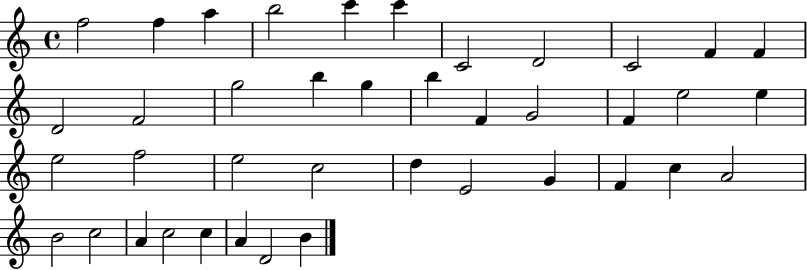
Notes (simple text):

F5/h F5/q A5/q B5/h C6/q C6/q C4/h D4/h C4/h F4/q F4/q D4/h F4/h G5/h B5/q G5/q B5/q F4/q G4/h F4/q E5/h E5/q E5/h F5/h E5/h C5/h D5/q E4/h G4/q F4/q C5/q A4/h B4/h C5/h A4/q C5/h C5/q A4/q D4/h B4/q